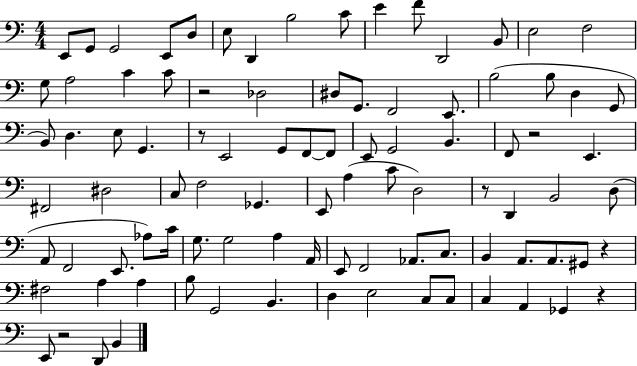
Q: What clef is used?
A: bass